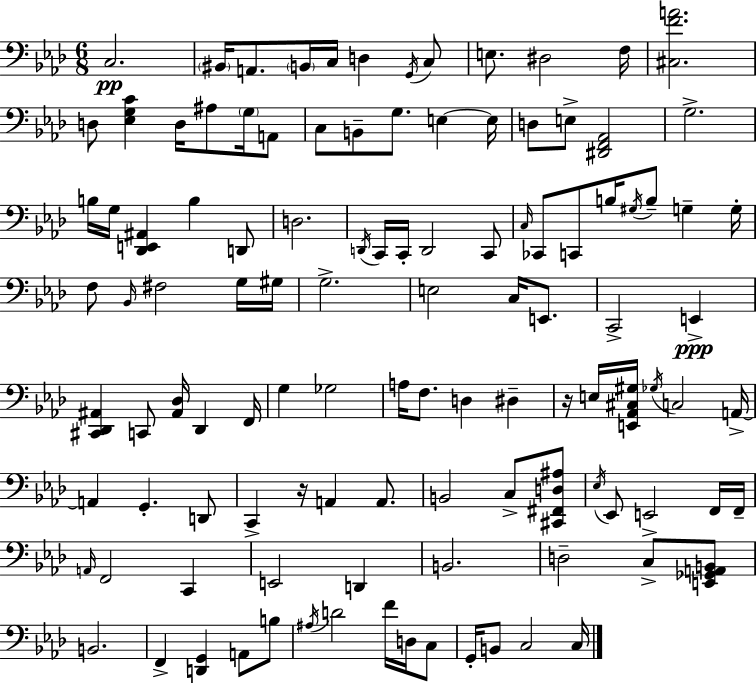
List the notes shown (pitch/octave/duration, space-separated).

C3/h. B#2/s A2/e. B2/s C3/s D3/q {G2/s} C3/e E3/e. D#3/h F3/s [C#3,F4,A4]/h. D3/e [Eb3,G3,C4]/q D3/s A#3/e G3/s A2/e C3/e B2/e G3/e. E3/q E3/s D3/e E3/e [D#2,F2,Ab2]/h G3/h. B3/s G3/s [Db2,E2,A#2]/q B3/q D2/e D3/h. {D2/s} C2/s C2/s D2/h C2/e {C3/s} Cb2/e C2/e B3/s {G#3/s} B3/e G3/q G3/s F3/e {Bb2/s} F#3/h G3/s G#3/s G3/h. E3/h C3/s E2/e. C2/h E2/q [C#2,Db2,A#2]/q C2/e [A#2,Db3]/s Db2/q F2/s G3/q Gb3/h A3/s F3/e. D3/q D#3/q R/s E3/s [E2,Ab2,C#3,G#3]/s {Gb3/s} C3/h A2/s A2/q G2/q. D2/e C2/q R/s A2/q A2/e. B2/h C3/e [C#2,F#2,D3,A#3]/e {Eb3/s} Eb2/e E2/h F2/s F2/s {A2/s} F2/h C2/q E2/h D2/q B2/h. D3/h C3/e [E2,Gb2,A2,B2]/e B2/h. F2/q [D2,G2]/q A2/e B3/e {A#3/s} D4/h F4/s D3/s C3/e G2/s B2/e C3/h C3/s